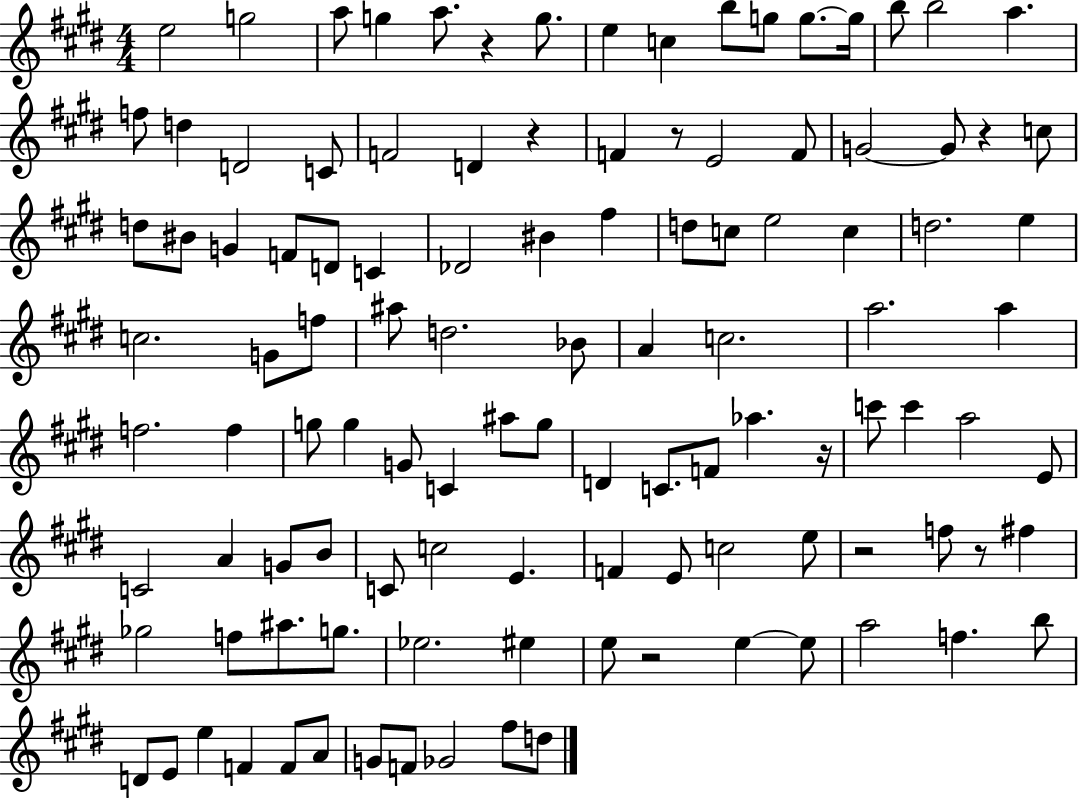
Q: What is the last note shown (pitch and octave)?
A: D5